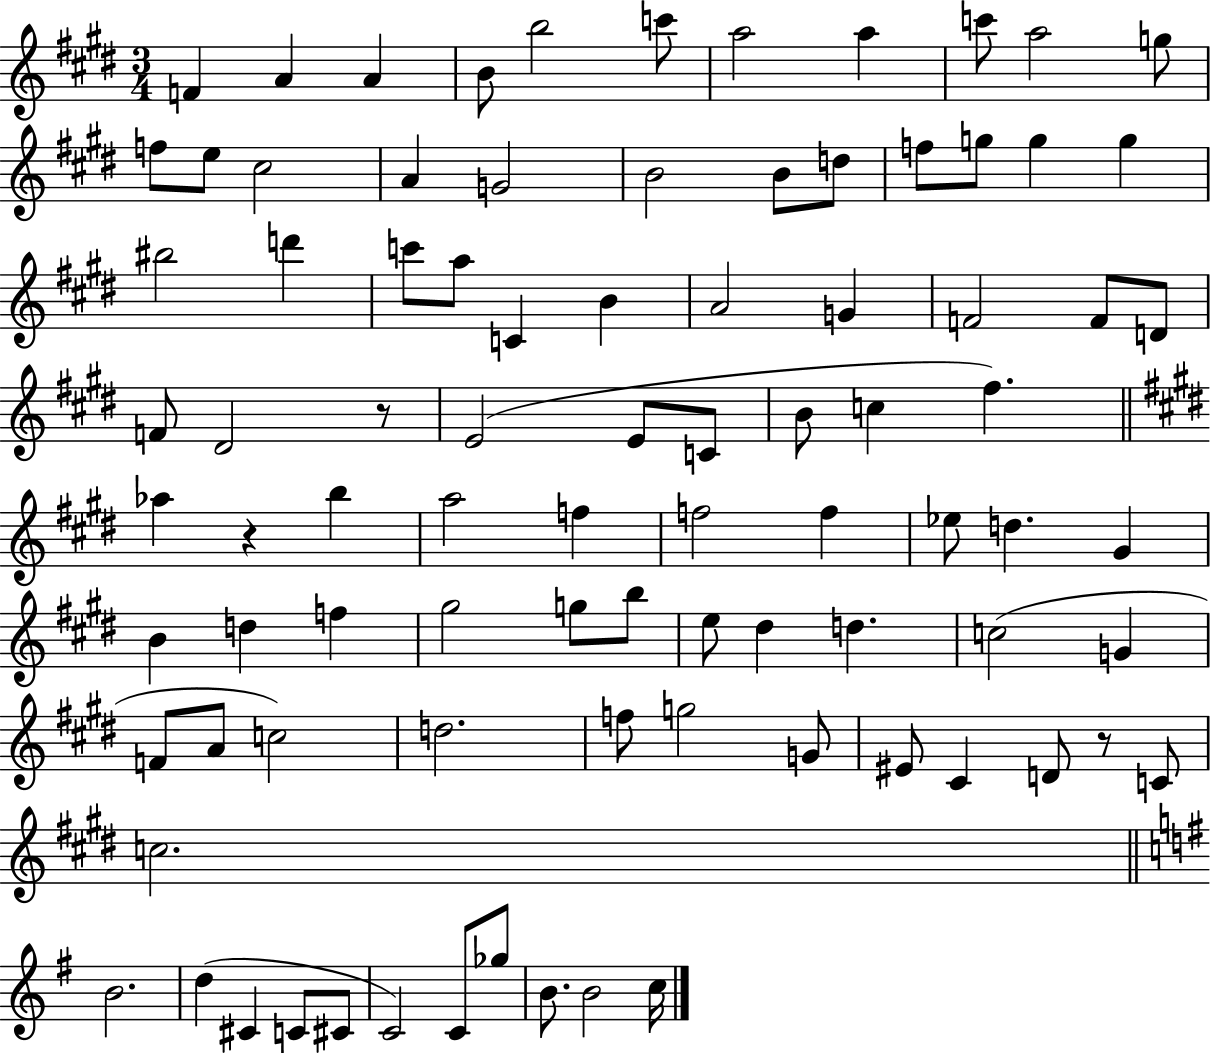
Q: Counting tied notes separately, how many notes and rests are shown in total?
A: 88